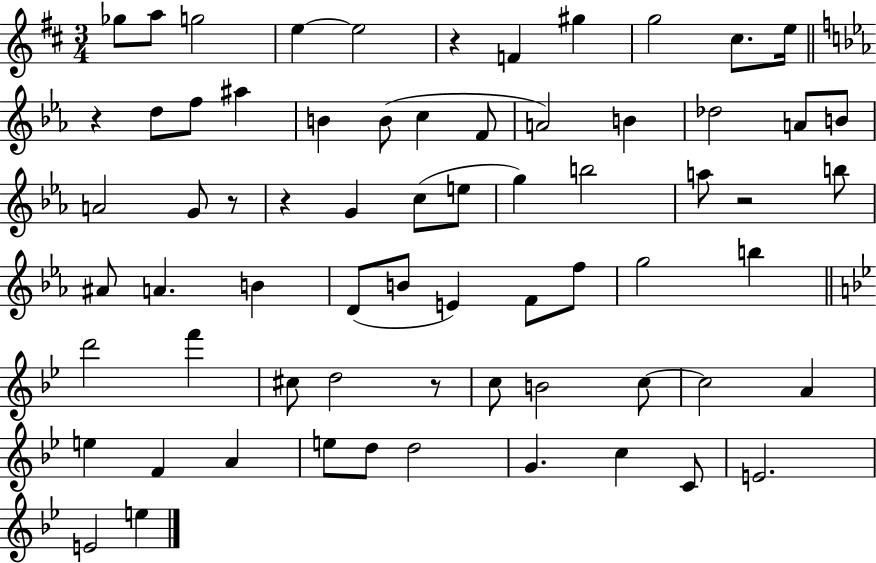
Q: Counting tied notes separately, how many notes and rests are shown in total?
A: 68